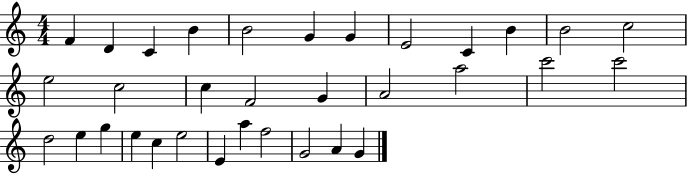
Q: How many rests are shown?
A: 0